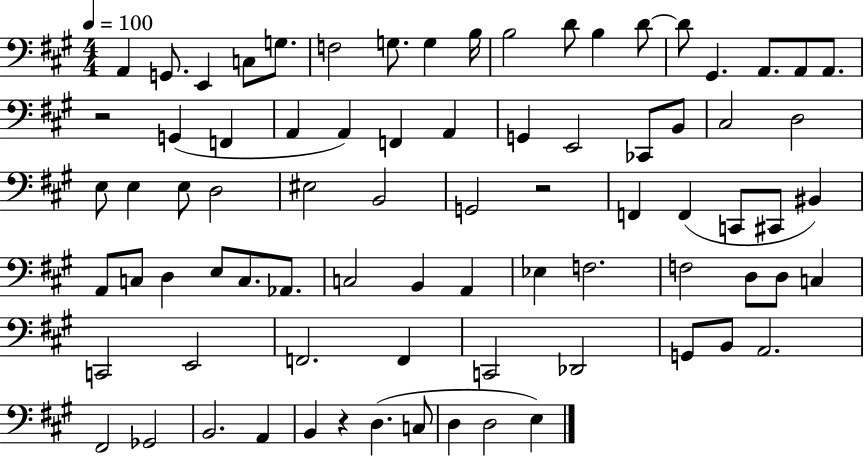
X:1
T:
M:4/4
L:1/8
Q:1/4=100
K:A clef=bass
A,,2 =G,,3/2 E,,2 =C, =G,3/2 | =F,4 =G,3/2 =G,2 B,/2 | B,4 D B,2 D- | D G,,3 A,,3/2 A,, A,,3/2 |
z4 (=G,,2 =F,,2 | A,,2 A,,2) =F,,2 A,,2 | =G,,2 E,,4 _C,, B,, | C,4 D,4 |
E, E,2 E, D,4 | ^E,4 B,,4 | =G,,4 z4 | =F,,2 (=F,,2 =C,, ^C,, ^B,,2) |
A,, =C, D,2 E, =C,3/2 _A,,3/2 | =C,4 B,,2 A,,2 | _E,2 =F,6 | =F,4 D, D, =C,2 |
=C,,4 E,,4 | =F,,6 =F,,2 | =C,,4 _D,,4 | =G,, B,, A,,6 |
F,,4 _G,,4 | B,,6 A,,2 | B,,2 z2 (D,3 =C, | D,2 D,4 E,2) |]